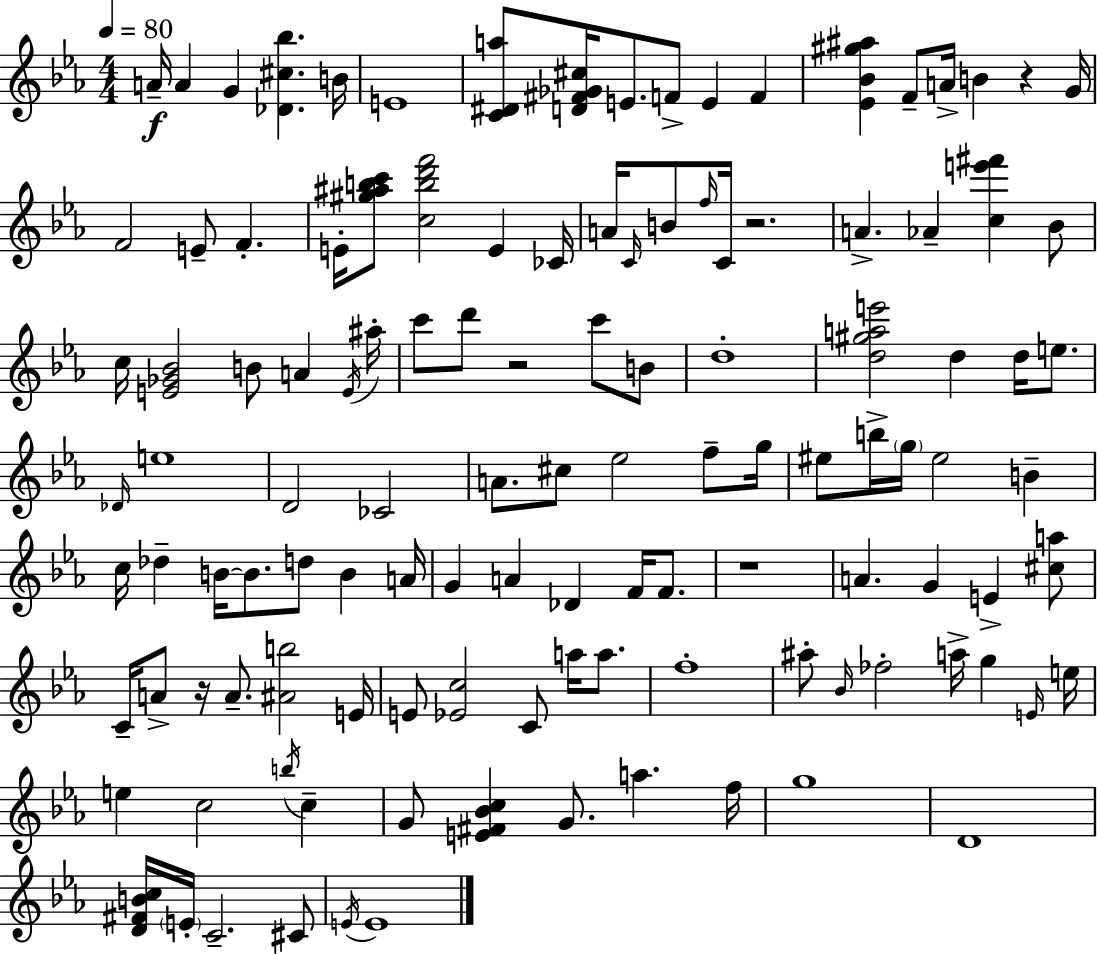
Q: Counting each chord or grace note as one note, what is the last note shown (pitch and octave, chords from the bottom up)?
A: E4